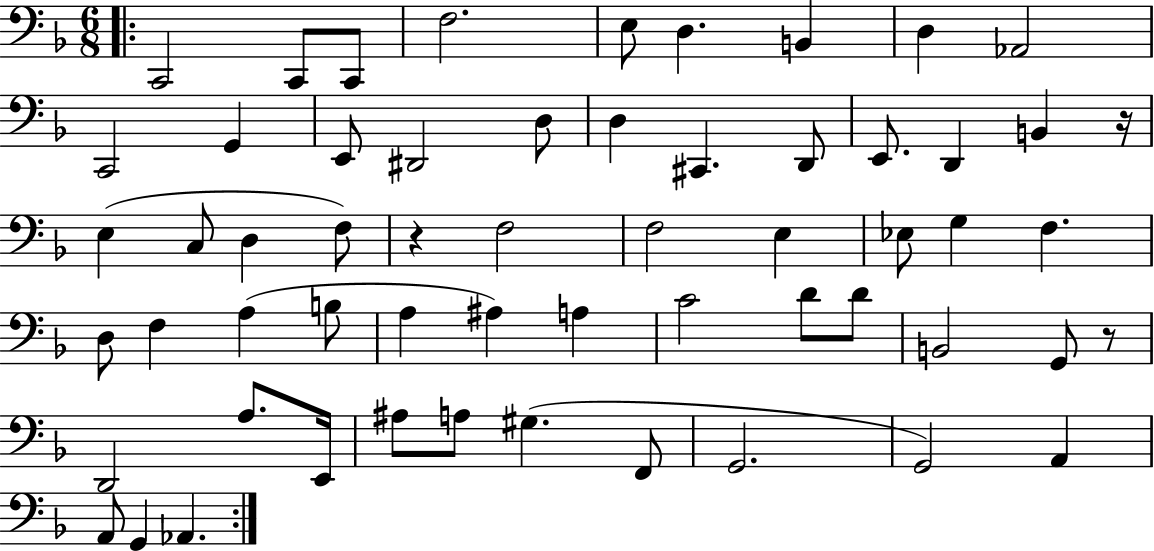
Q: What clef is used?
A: bass